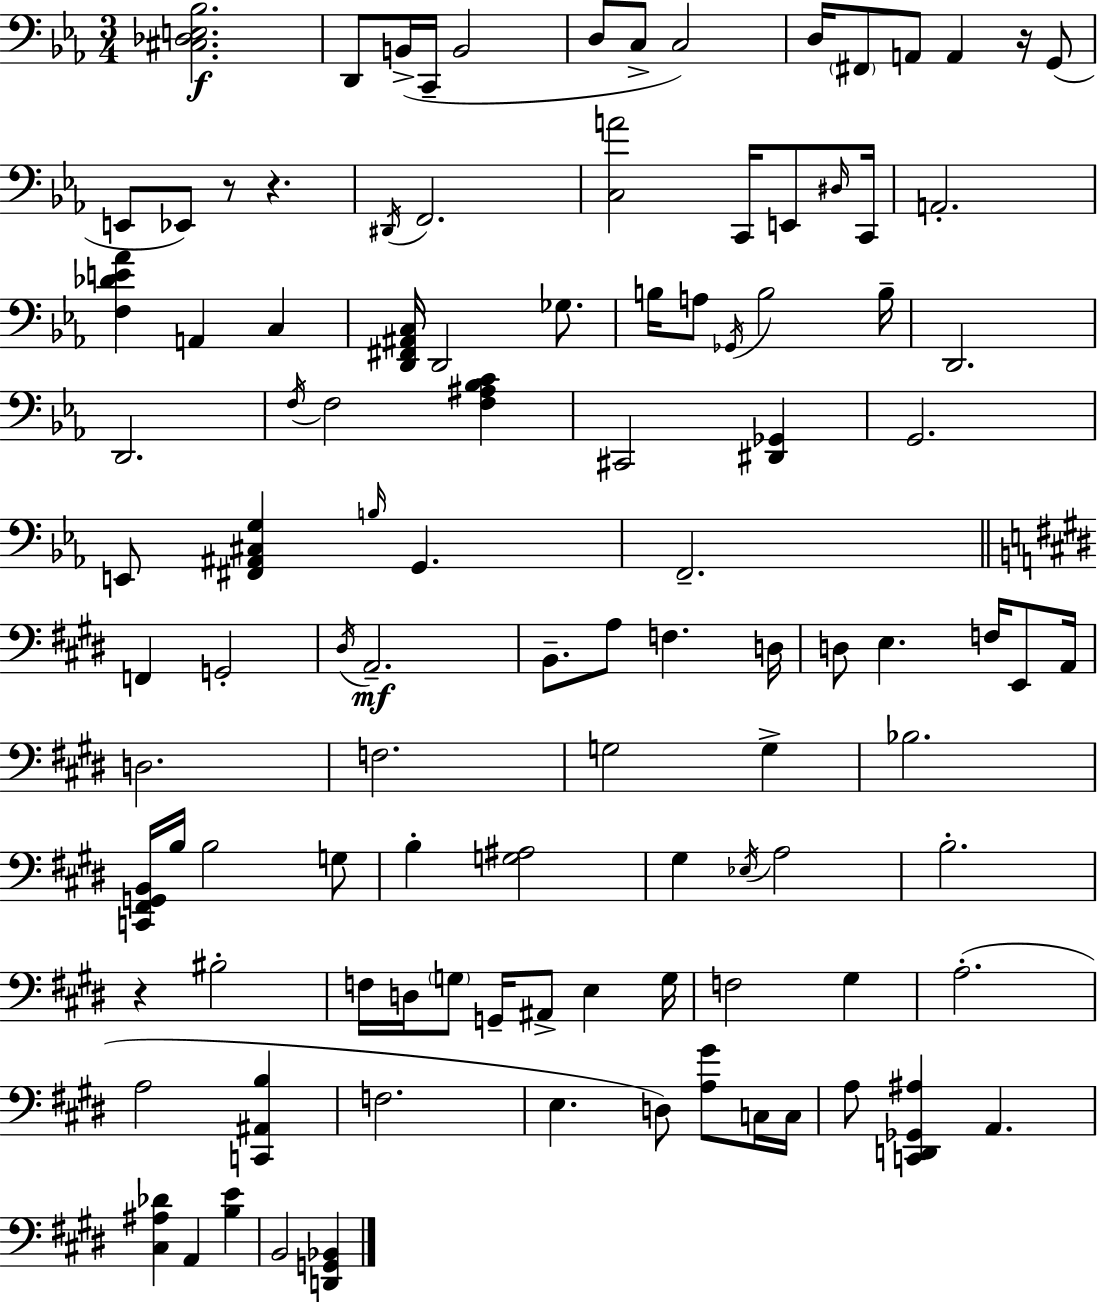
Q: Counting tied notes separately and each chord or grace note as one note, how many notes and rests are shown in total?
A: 106